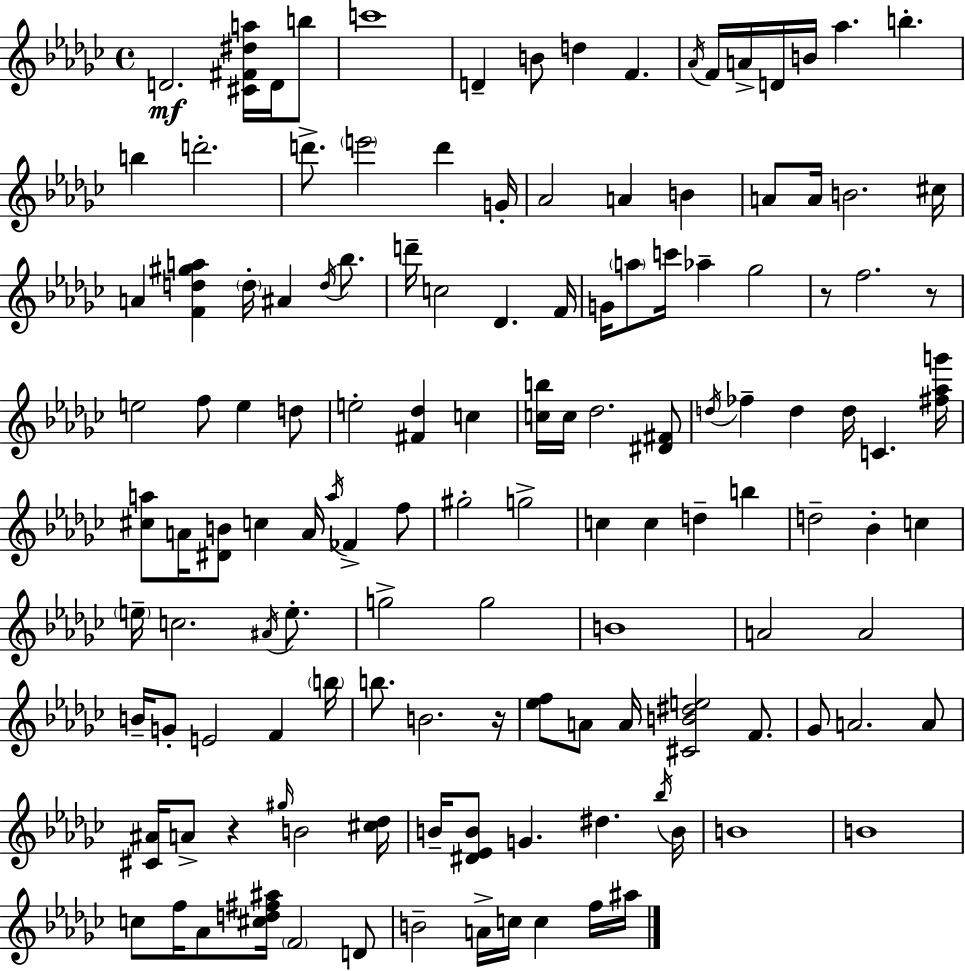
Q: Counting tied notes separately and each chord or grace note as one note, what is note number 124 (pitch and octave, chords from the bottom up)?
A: A4